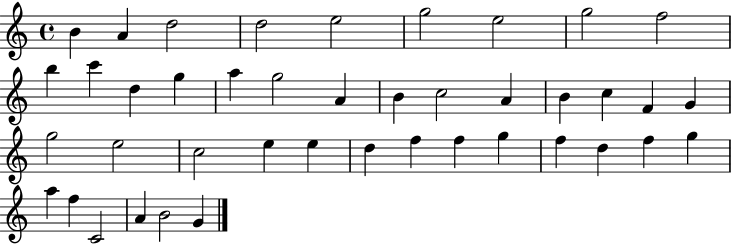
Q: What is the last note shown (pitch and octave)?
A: G4